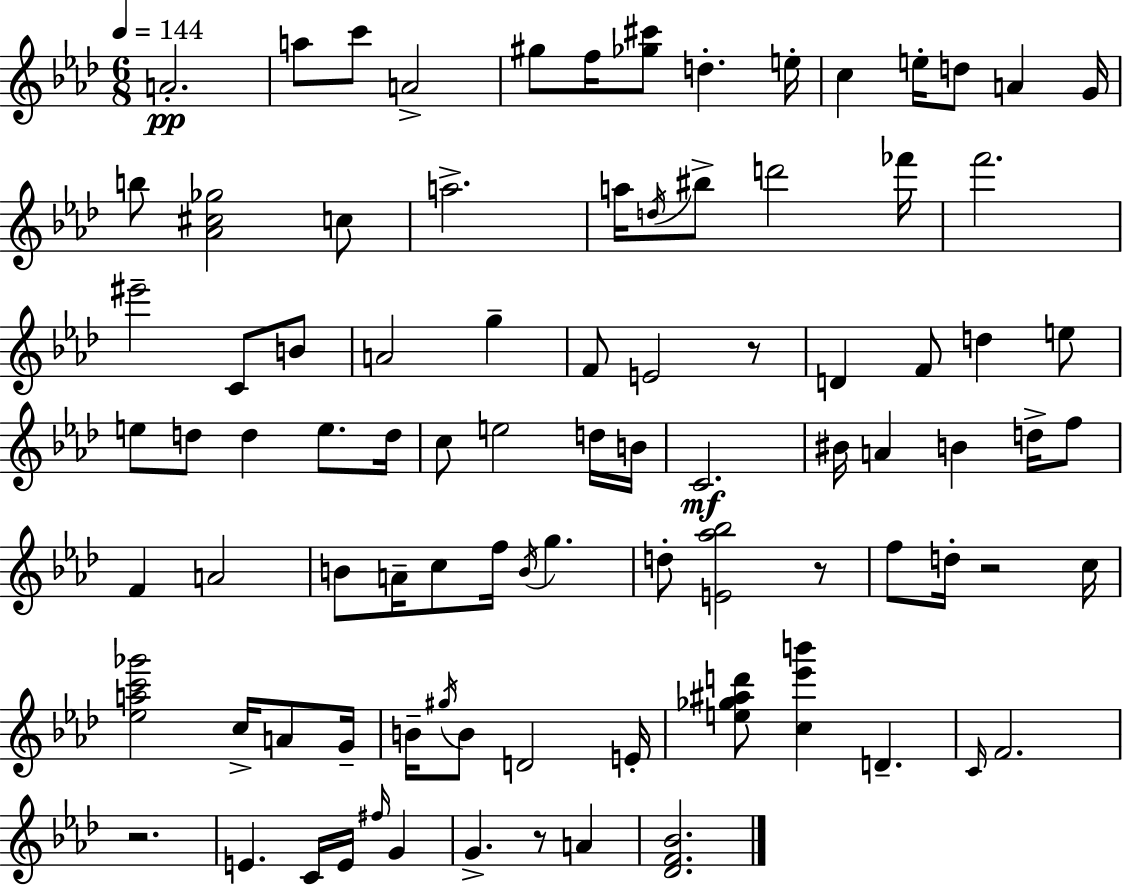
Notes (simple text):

A4/h. A5/e C6/e A4/h G#5/e F5/s [Gb5,C#6]/e D5/q. E5/s C5/q E5/s D5/e A4/q G4/s B5/e [Ab4,C#5,Gb5]/h C5/e A5/h. A5/s {D5/s} B#5/e D6/h Fb6/s F6/h. E#6/h C4/e B4/e A4/h G5/q F4/e E4/h R/e D4/q F4/e D5/q E5/e E5/e D5/e D5/q E5/e. D5/s C5/e E5/h D5/s B4/s C4/h. B#4/s A4/q B4/q D5/s F5/e F4/q A4/h B4/e A4/s C5/e F5/s {B4/s} G5/q. D5/e [E4,Ab5,Bb5]/h R/e F5/e D5/s R/h C5/s [Eb5,A5,C6,Gb6]/h C5/s A4/e G4/s B4/s {G#5/s} B4/e D4/h E4/s [E5,Gb5,A#5,D6]/e [C5,Eb6,B6]/q D4/q. {C4/s} F4/h. R/h. E4/q. C4/s E4/s {F#5/s} G4/q G4/q. R/e A4/q [Db4,F4,Bb4]/h.